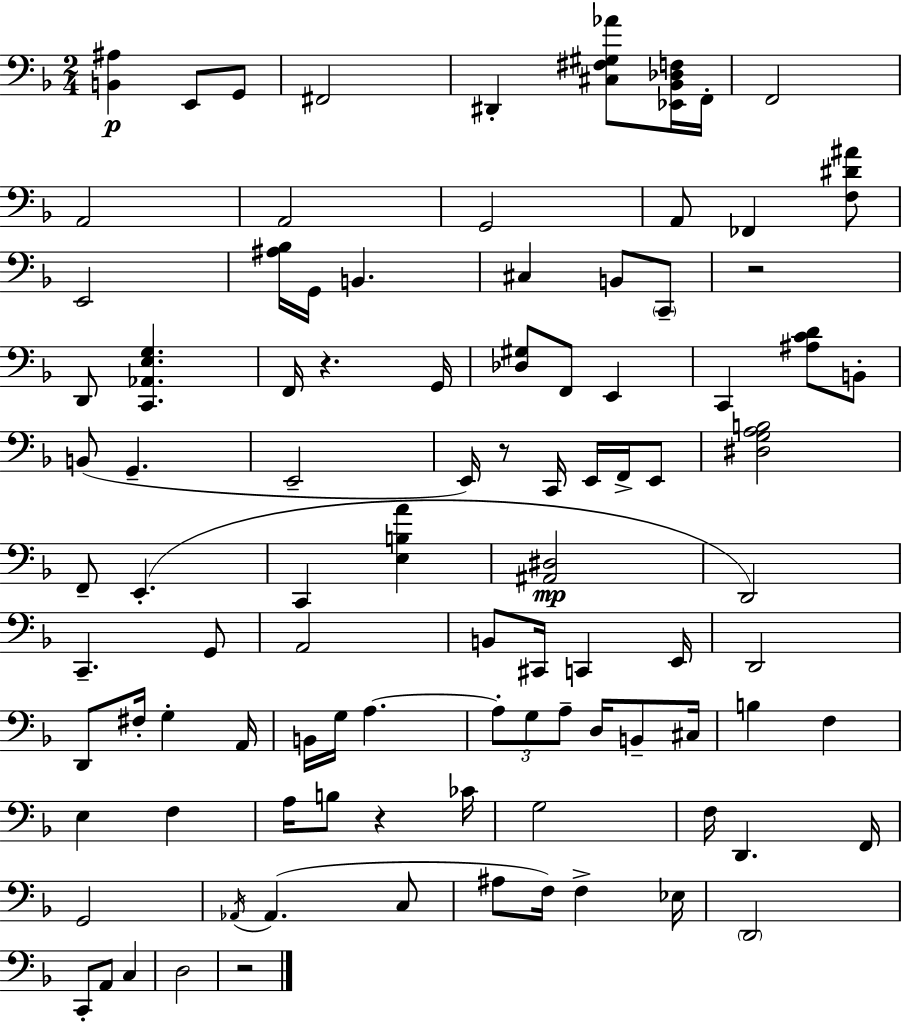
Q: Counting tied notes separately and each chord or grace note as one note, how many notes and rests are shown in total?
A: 97